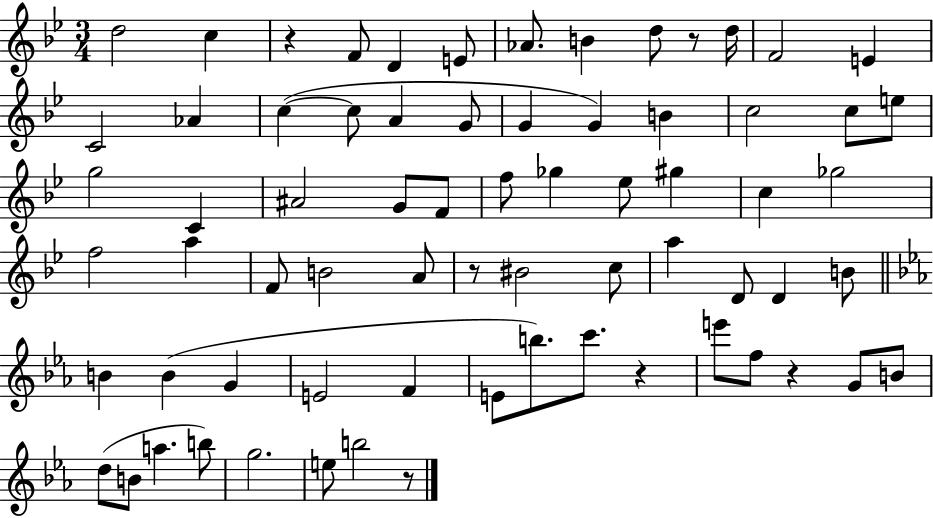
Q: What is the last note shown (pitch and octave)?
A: B5